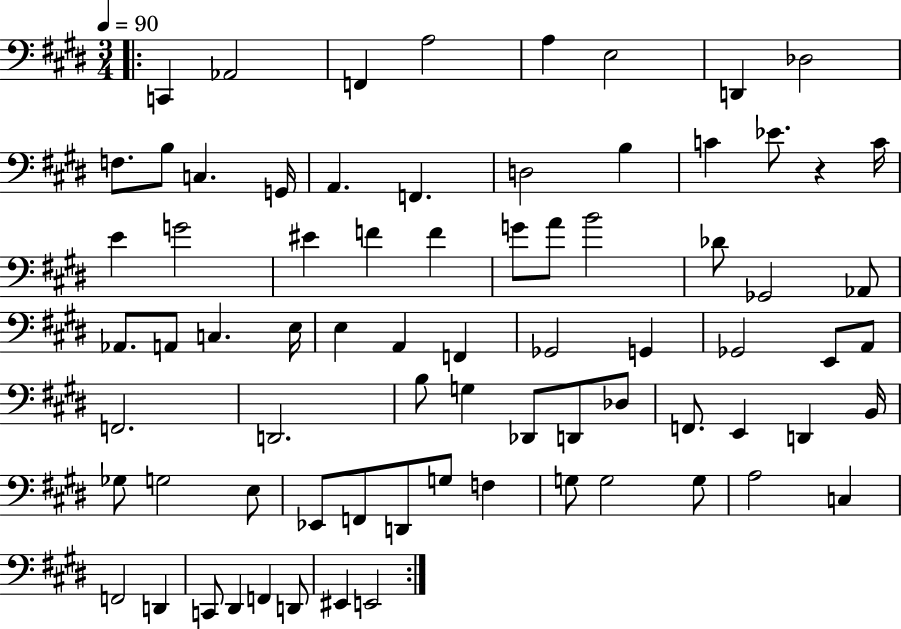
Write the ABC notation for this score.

X:1
T:
M:3/4
L:1/8
Q:1/4=90
K:E clef=bass
|: =C,,2 _A,,4 | =F,,2 A,4 | A,2 E,4 | =D,,2 _D,4 |
=F,3/2 B, =C,3 =G,,/2 | A,,3 =F,,3 | =D,4 B,2 | =C2 _E3/2 z2 =C/2 |
E2 =G4 | ^E2 =F2 =F2 | =G A B4 | _D _G,,4 _A,, |
_A,,3/2 =A,, =C,3 E,/2 | E,2 A,,2 =F,,2 | _G,,4 =G,,2 | _G,,4 E,, A,, |
=F,,6 | =D,,6 | B, =G,2 _D,, =D,, _D, | =F,,3/2 E,,2 =D,,2 B,,/2 |
_G, =G,4 E, | _E,, =F,, =D,, =G, =F,2 | =G, =G,4 =G, | A,4 =C,2 |
=F,,4 =D,,2 | =C,, D,,2 =F,,2 =D,, | ^E,,2 =E,,4 :|